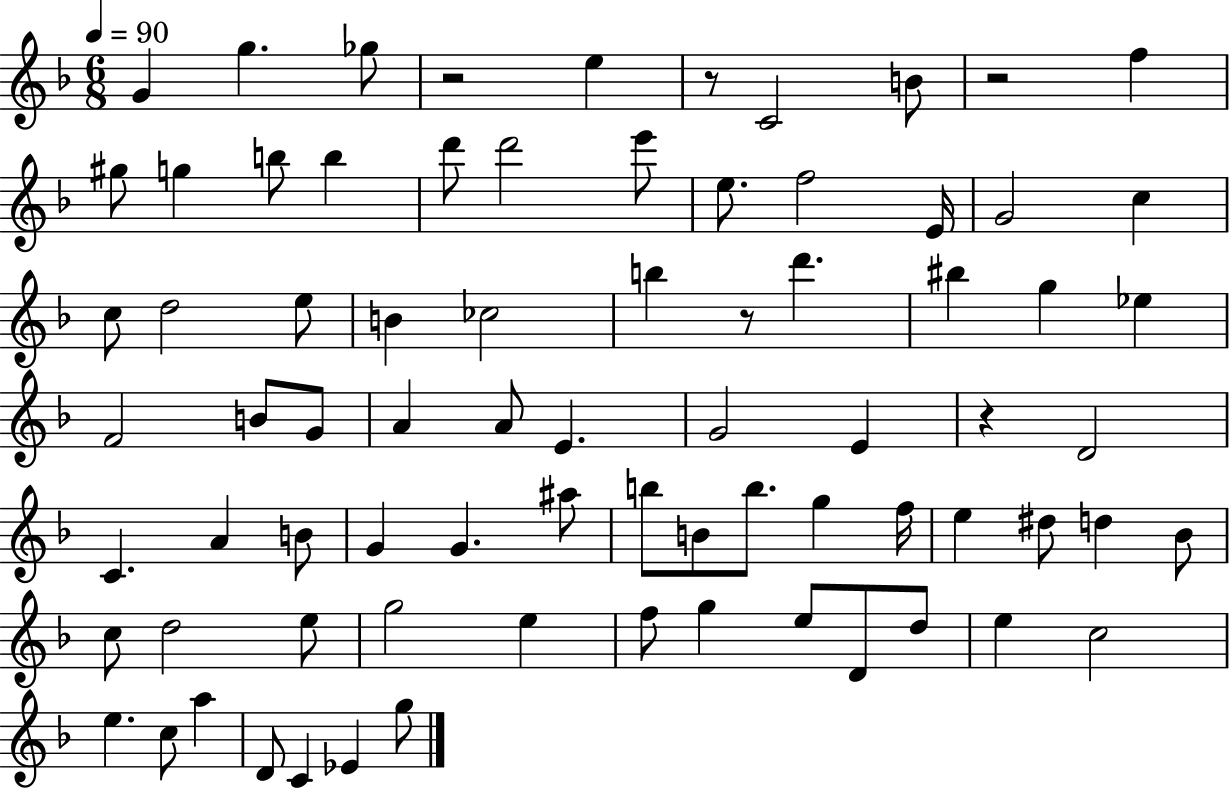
X:1
T:
M:6/8
L:1/8
Q:1/4=90
K:F
G2 g3 _g | z4 e2 | z C4 =B | z4 f2 |
^g =g2 =b =b2 | d' d'4 e' | e3/2 f4 E/2 | G4 c2 |
c d4 e | =B2 _c4 | =b2 z d'3 | ^b2 g2 _e2 |
F4 =B G | A2 A E3 | G4 E2 | z2 D4 |
C3 A2 =B | G2 G3 ^a | =b =B =b3/2 g2 f/2 | e2 ^d =d2 B |
c d4 e | g4 e2 | f g2 e D d | e2 c4 |
e3 c a2 | D C2 _E2 g |]